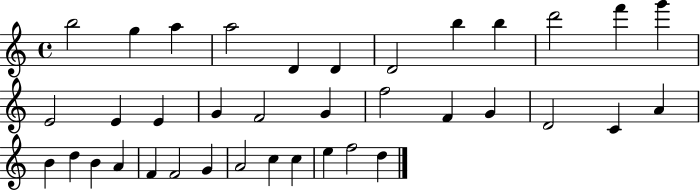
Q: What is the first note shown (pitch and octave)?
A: B5